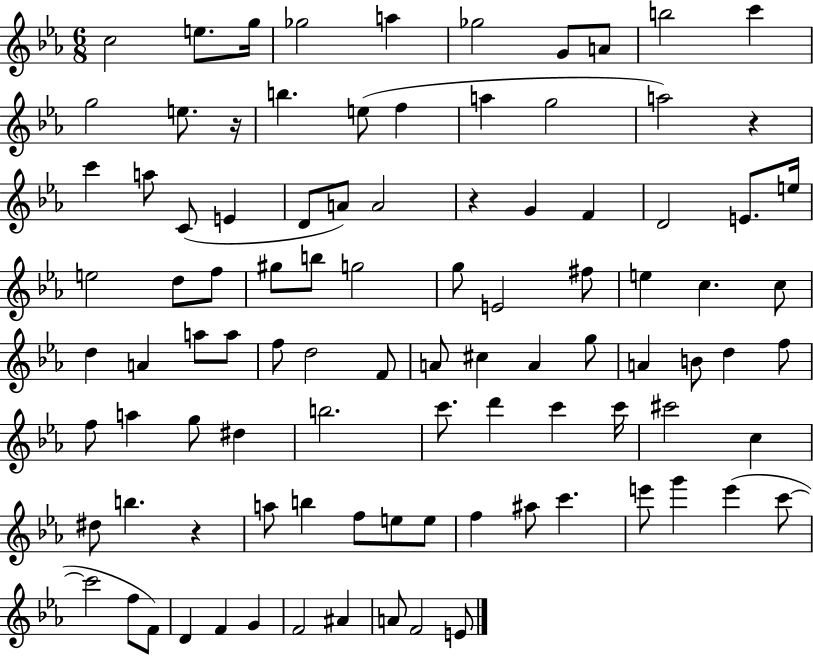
X:1
T:
M:6/8
L:1/8
K:Eb
c4 =e3/2 g/2 | _g4 =a2 | _g4 =G =A | =b4 c'2 |
g4 =e3/2 z/2 | =b3 (=e f2 | =a2 g4 | =a4) z2 |
c'2 =a (C =E2 | D =A) =A4 | z2 G2 F2 | D4 =E3/2 =e/2 |
=e4 d f | ^g =b =g4 | g =E4 ^f | =e2 c3 c |
d2 =A2 =a =a | f d4 F | =A ^c2 =A2 g | =A2 =B d2 f |
f =a2 g ^d2 | =b6 | c'3/2 d'2 c'2 c'/2 | ^c'4 =c2 |
^d =b3 z2 | =a =b2 f =e =e | f2 ^a c'3 | =e' g'2 (=e'2 c'- |
c'4 f F) | D2 F2 G2 | F4 ^A2 | =A F4 =E |]